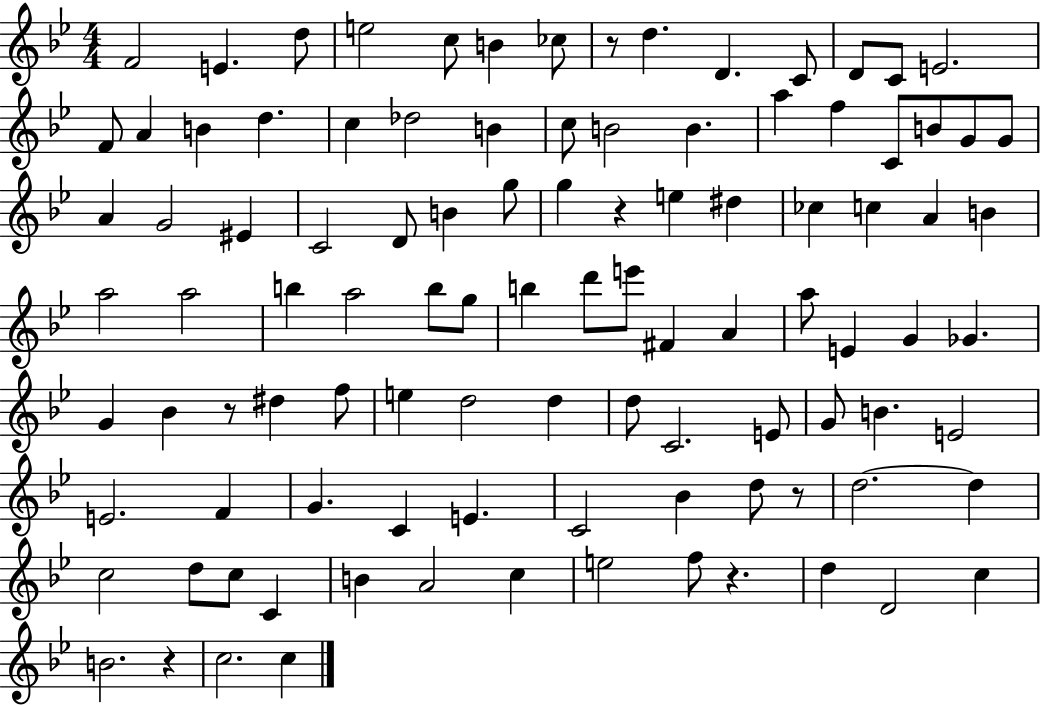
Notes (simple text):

F4/h E4/q. D5/e E5/h C5/e B4/q Cb5/e R/e D5/q. D4/q. C4/e D4/e C4/e E4/h. F4/e A4/q B4/q D5/q. C5/q Db5/h B4/q C5/e B4/h B4/q. A5/q F5/q C4/e B4/e G4/e G4/e A4/q G4/h E#4/q C4/h D4/e B4/q G5/e G5/q R/q E5/q D#5/q Cb5/q C5/q A4/q B4/q A5/h A5/h B5/q A5/h B5/e G5/e B5/q D6/e E6/e F#4/q A4/q A5/e E4/q G4/q Gb4/q. G4/q Bb4/q R/e D#5/q F5/e E5/q D5/h D5/q D5/e C4/h. E4/e G4/e B4/q. E4/h E4/h. F4/q G4/q. C4/q E4/q. C4/h Bb4/q D5/e R/e D5/h. D5/q C5/h D5/e C5/e C4/q B4/q A4/h C5/q E5/h F5/e R/q. D5/q D4/h C5/q B4/h. R/q C5/h. C5/q